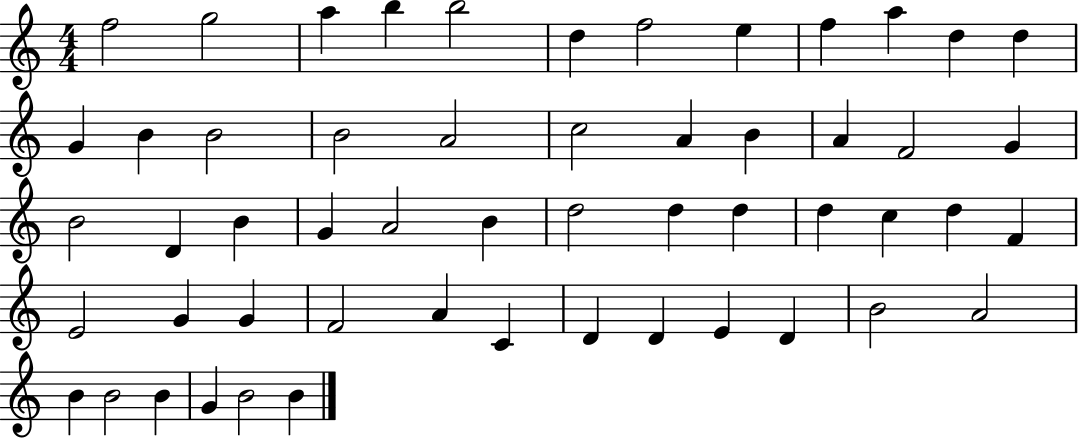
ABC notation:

X:1
T:
M:4/4
L:1/8
K:C
f4 g4 | a2 b2 b4 | d2 f4 e2 | f2 a2 d2 d2 |
G2 B2 B4 | B4 A4 | c4 A2 B2 | A2 F4 G2 |
B4 D2 B2 | G2 A4 B2 | d4 d2 d2 | d2 c2 d2 F2 |
E4 G2 G2 | F4 A2 C2 | D2 D2 E2 D2 | B4 A4 |
B2 B4 B2 | G2 B4 B2 |]